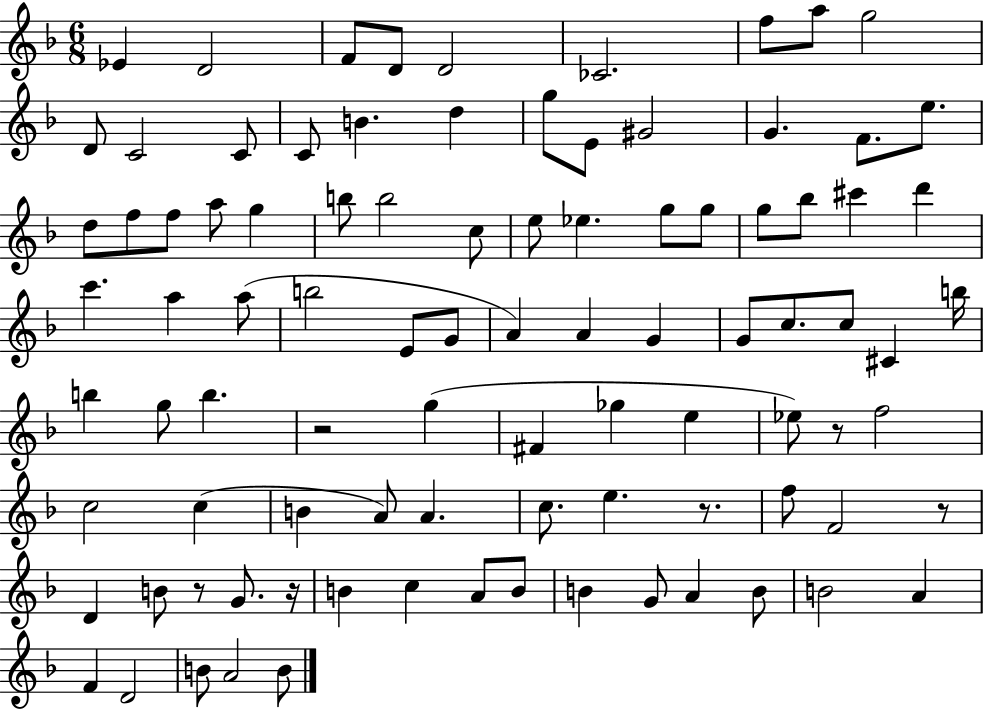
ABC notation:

X:1
T:
M:6/8
L:1/8
K:F
_E2 D4 | F D D4 | _C6 | f a g4 |
D C4 C | C =B3 d2 | g E ^G4 | G3 F3/2 e3/2 |
d f f a g2 | =b =b4 c | e _e3 g g | g b ^c'2 d'2 |
c'3 a2 (a | =b4 E G | A2) A2 G2 | G c3/2 c ^C2 =b/2 |
=b2 g =b3 | z4 (g2 | ^F2 _g2 e2 | _e) z f4 |
c4 (c2 | =B2 A) A3 | c3/2 e3 z3/2 | f F4 z |
D2 =B z G3/2 z/2 | =B2 c2 A =B | =B2 G A2 =B | =B4 A2 |
F2 D4 | =B A4 =B |]